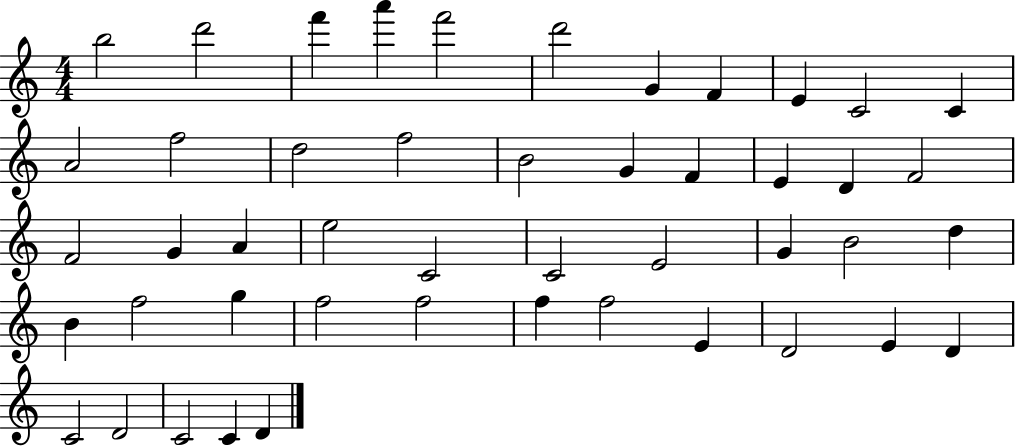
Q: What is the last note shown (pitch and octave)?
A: D4